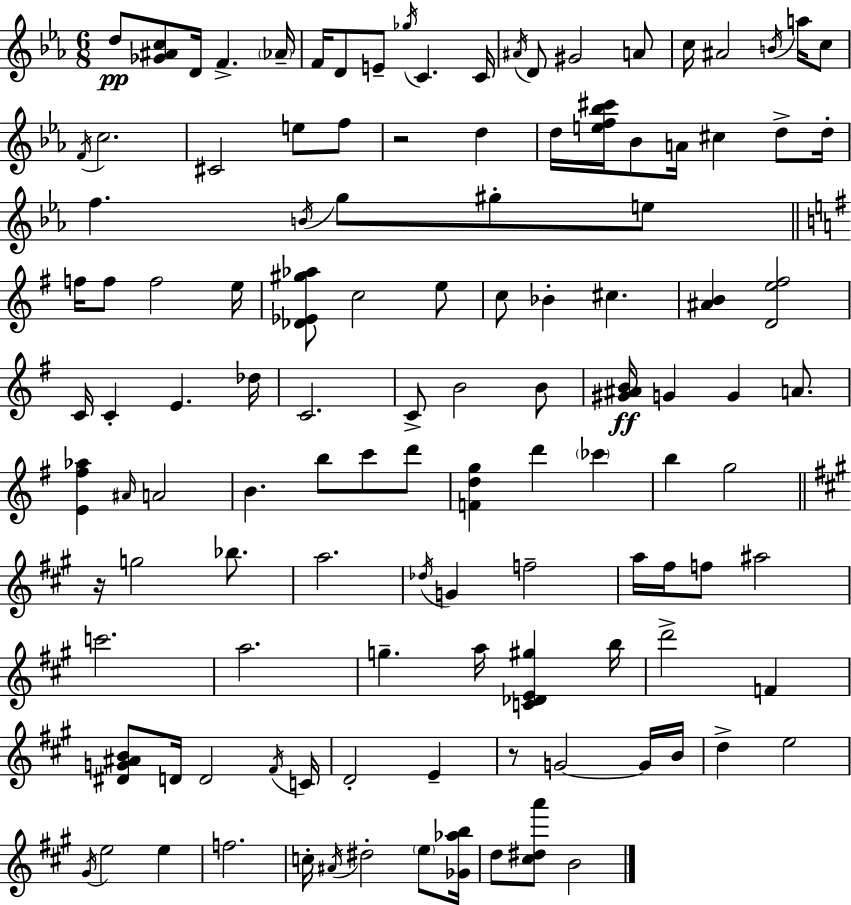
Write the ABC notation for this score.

X:1
T:
M:6/8
L:1/8
K:Cm
!pp!d [_G^Ac] D/2 !accent!F3 !tenuto!_A/2 | F/2 D !tenuto!=E {/_g/2} C3 C/2 | {/^A/2} D ^G4 =A | c/2 ^A4 {/=B/2} =a/2 c |
{/F/2} c6 | ^C4 =e f | z4 d2 | d/2 [=efb^c']/2 B =A/2 ^c2 !accent!d .d/2 |
f3 {/=B/2} g .^g =e ||
K:Em
=f/2 =f =f4 e/2 | [_D_E^g_a] c4 =e | c ._B2 ^c3 | [^AB]2 [Def]4 |
C/2 .C2 E3 _d/2 | C6 | !accent!C B4 B | !ff![^G^AB]/2 =G2 =G2 =A3/2 |
[Ef_a]2 {^A/2} =A4 | B3 b c' d' | [=Fdg]2 d'2 _c'2 | b2 g4 ||
K:A
z/2 =g4 _b3/2 | a6 | {/_d/2} =G2 !tenuto!=f4 | a/2 f/2 =f ^a4 |
=c'6 | a6 | !tenuto!=g3 a/2 [=C_DE^g]2 b/2 | !accent!d'4 =F2 |
[^D=G^AB] =D/2 =D4 {/F/2} =C/2 | .D4 !tenuto!E2 | z =G4- =G/2 B/2 | !accent!d2 e4 |
{/G/2} e4 e2 | =f6 | .=c/2 {/^A/2} .^d4 e [_G_ab]/2 | d [c^da'] B4 |]